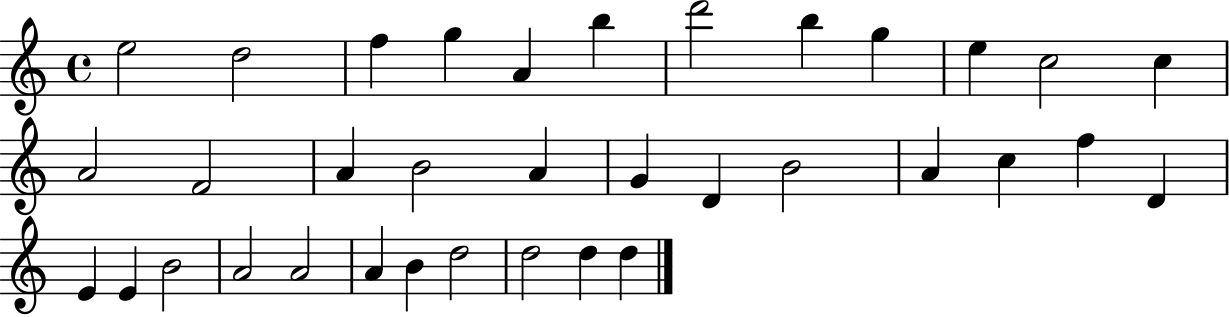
E5/h D5/h F5/q G5/q A4/q B5/q D6/h B5/q G5/q E5/q C5/h C5/q A4/h F4/h A4/q B4/h A4/q G4/q D4/q B4/h A4/q C5/q F5/q D4/q E4/q E4/q B4/h A4/h A4/h A4/q B4/q D5/h D5/h D5/q D5/q